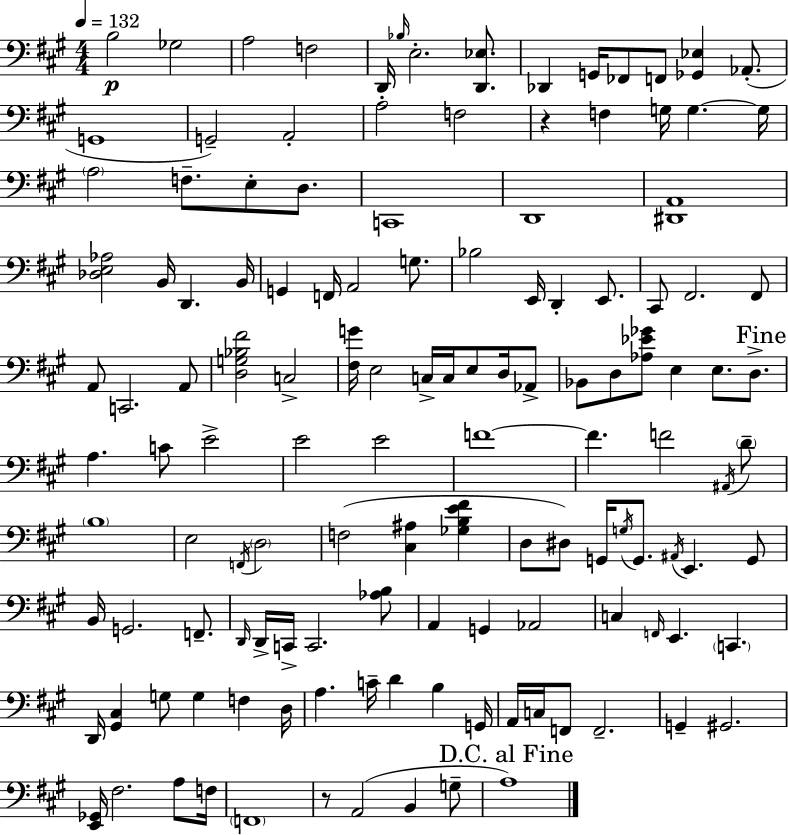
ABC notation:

X:1
T:
M:4/4
L:1/8
Q:1/4=132
K:A clef=bass
!p!B,4 _G,4 | A,4 =F,4 | D,,/2 {_B,/2} .E,6 [D,,_E,]3/2 | _D,,2 =G,,/2 _F,, =F,, [_G,,_E,]2 (._A,,3/2 |
=G,,8 | !tenuto!=G,,4) .A,,4 | .A,4 =F,4 | z2 =F,2 =G,/2 =G,3- =G,/2 |
A,4 !tenuto!=F,3/2 .E, D,3/2 | =C,,8 | D,,8 | [^D,,A,,]8 |
[_D,E,_A,]4 B,,/2 =D,,3 B,,/2 | =G,,2 =F,,/2 A,,4 =G,3/2 | _B,4 E,,/2 .D,,2 E,,3/2 | C,, F,,6 F,, |
A,, =C,,6 A,, | [D,=G,_B,F]4 !accent!=C,4 | [F,=G]/2 E,4 !accent!=C,/2 =C,/2 E, D,/2 !accent!_A,, | _B,, D, [_A,_E_G] =E,2 =E,3/2 !accent!D,3/2 "^Fine"|
A,3 =C !accent!E4 | E4 E4 | =F8- | =F3 =F4 {/^A,,/2} !tenuto!D |
B,8 | E,4 {/=F,,/2} D,4 | (=F,4 [C,^A,]2 [_G,B,E^F]2 | D, ^D,) =G,,/2 {/=G,/2} =G,,3/2 {/^A,,/2} E,,3 =G,, |
B,,/2 =G,,6 !tenuto!=F,,3/2 | {D,,/2} !accent!D,,/2 !accent!=C,,/2 =C,,6 [_A,B,] | A,,2 =G,,2 _A,,4 | =C,2 {=F,,/2} E,,3 =C,,3 |
D,,/2 [G,,C,]2 =G, =G,2 =F,2 D,/2 | A,3 !tenuto!=C/2 D2 B,2 =G,,/2 | A,,/2 =C,/2 =F,, !tenuto!=F,,6 | !tenuto!=G,,2 ^G,,6 |
[E,,_G,,]/2 F,6 A, =F,/2 | =F,,8 | z (A,,4 B,,2 !tenuto!=G, | A,8) "^D.C. al Fine"|]